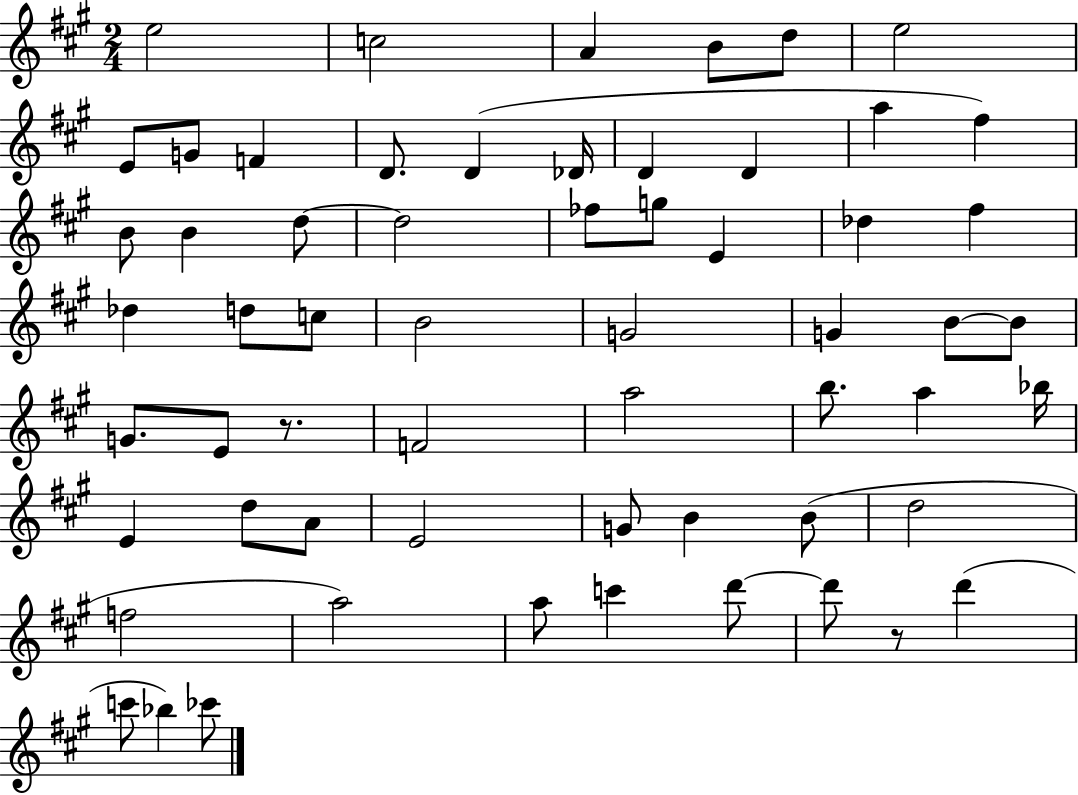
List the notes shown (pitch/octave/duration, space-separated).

E5/h C5/h A4/q B4/e D5/e E5/h E4/e G4/e F4/q D4/e. D4/q Db4/s D4/q D4/q A5/q F#5/q B4/e B4/q D5/e D5/h Fb5/e G5/e E4/q Db5/q F#5/q Db5/q D5/e C5/e B4/h G4/h G4/q B4/e B4/e G4/e. E4/e R/e. F4/h A5/h B5/e. A5/q Bb5/s E4/q D5/e A4/e E4/h G4/e B4/q B4/e D5/h F5/h A5/h A5/e C6/q D6/e D6/e R/e D6/q C6/e Bb5/q Cb6/e